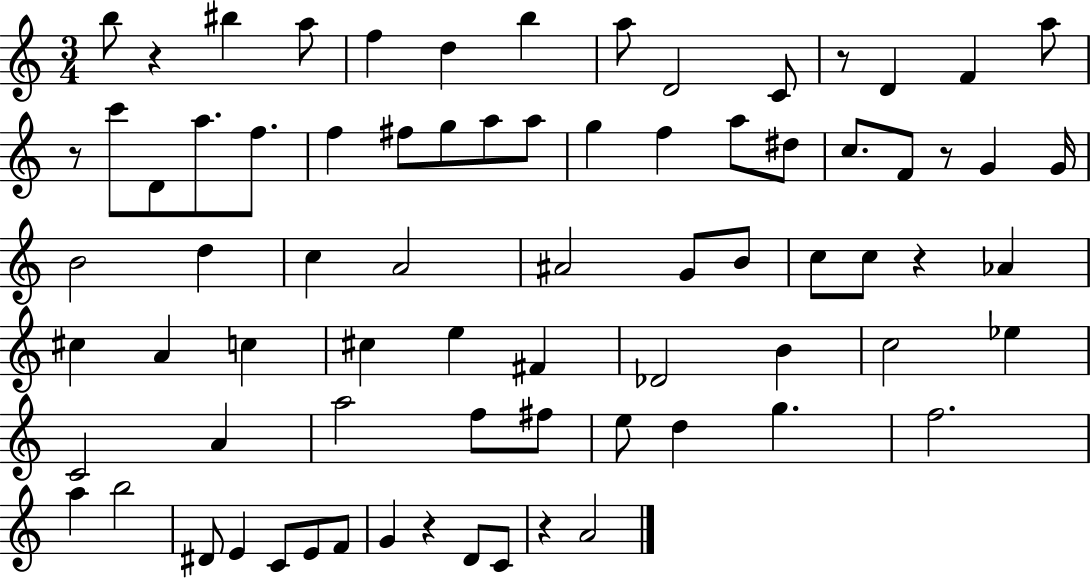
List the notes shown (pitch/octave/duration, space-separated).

B5/e R/q B#5/q A5/e F5/q D5/q B5/q A5/e D4/h C4/e R/e D4/q F4/q A5/e R/e C6/e D4/e A5/e. F5/e. F5/q F#5/e G5/e A5/e A5/e G5/q F5/q A5/e D#5/e C5/e. F4/e R/e G4/q G4/s B4/h D5/q C5/q A4/h A#4/h G4/e B4/e C5/e C5/e R/q Ab4/q C#5/q A4/q C5/q C#5/q E5/q F#4/q Db4/h B4/q C5/h Eb5/q C4/h A4/q A5/h F5/e F#5/e E5/e D5/q G5/q. F5/h. A5/q B5/h D#4/e E4/q C4/e E4/e F4/e G4/q R/q D4/e C4/e R/q A4/h